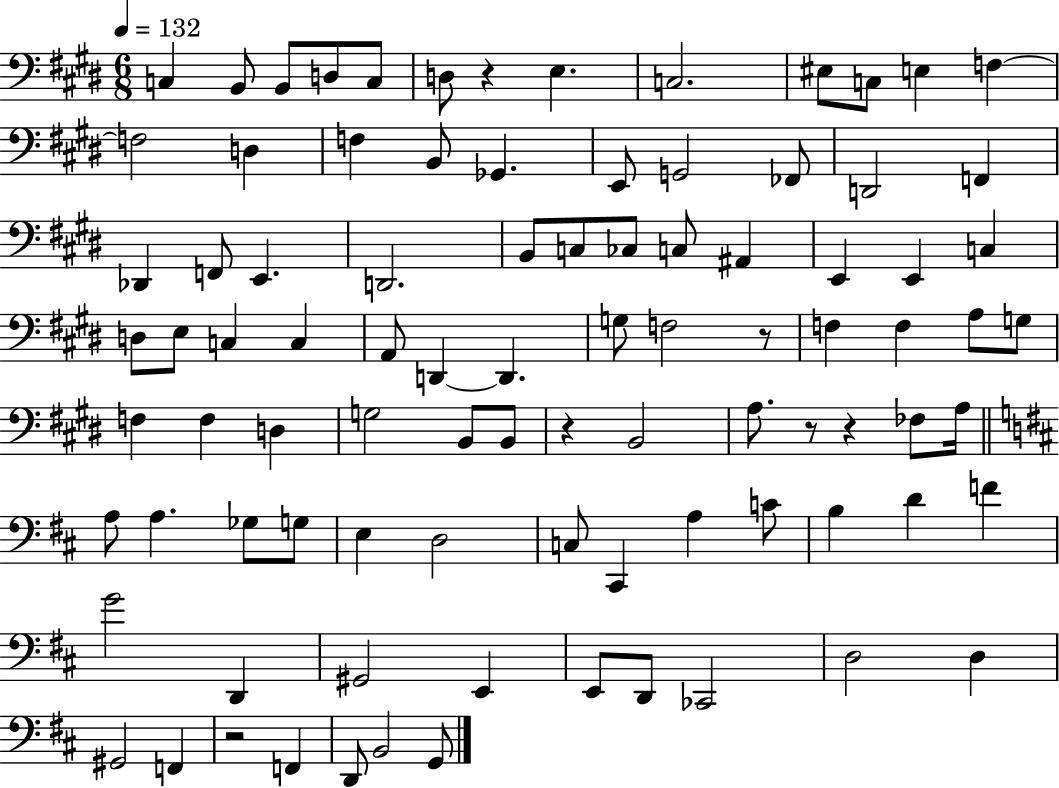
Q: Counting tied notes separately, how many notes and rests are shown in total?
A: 91